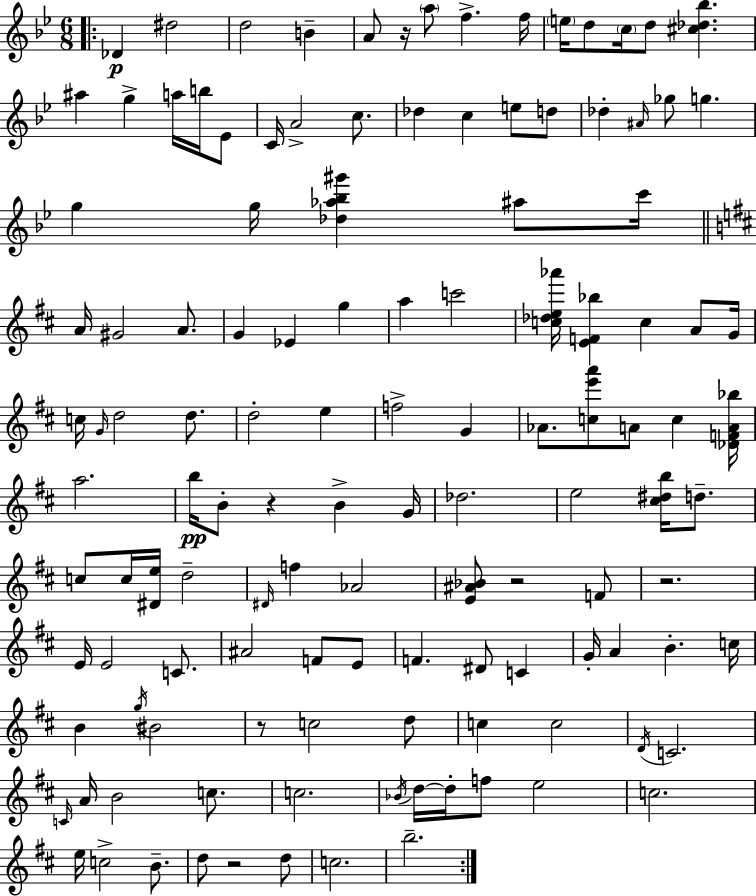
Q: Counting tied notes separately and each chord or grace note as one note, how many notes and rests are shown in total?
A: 124